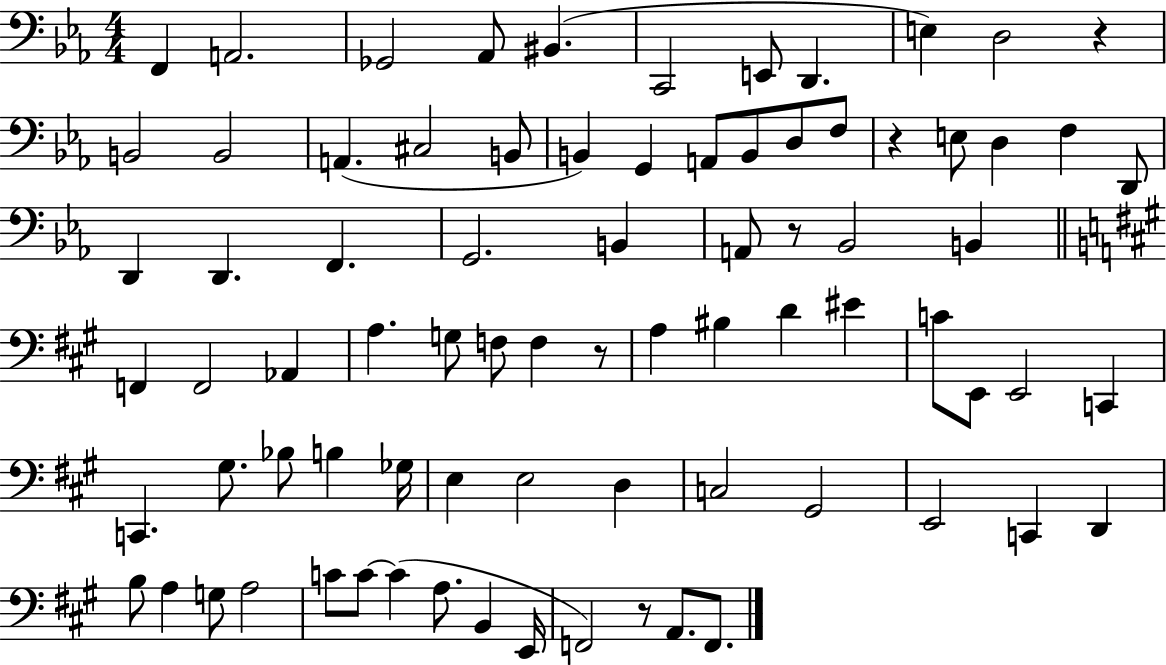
F2/q A2/h. Gb2/h Ab2/e B#2/q. C2/h E2/e D2/q. E3/q D3/h R/q B2/h B2/h A2/q. C#3/h B2/e B2/q G2/q A2/e B2/e D3/e F3/e R/q E3/e D3/q F3/q D2/e D2/q D2/q. F2/q. G2/h. B2/q A2/e R/e Bb2/h B2/q F2/q F2/h Ab2/q A3/q. G3/e F3/e F3/q R/e A3/q B#3/q D4/q E#4/q C4/e E2/e E2/h C2/q C2/q. G#3/e. Bb3/e B3/q Gb3/s E3/q E3/h D3/q C3/h G#2/h E2/h C2/q D2/q B3/e A3/q G3/e A3/h C4/e C4/e C4/q A3/e. B2/q E2/s F2/h R/e A2/e. F2/e.